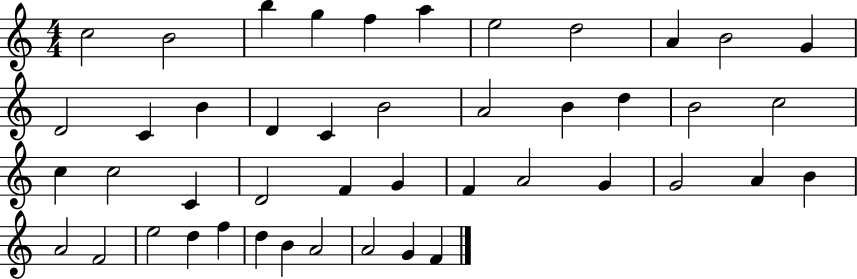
X:1
T:
M:4/4
L:1/8
K:C
c4 B4 | b2 g2 f2 a2 | e4 d4 | A2 B4 G2 |
D4 C2 B2 | D2 C2 B4 | A4 B2 d2 | B4 c4 |
c2 c4 C2 | D4 F2 G2 | F2 A4 G2 | G4 A2 B2 |
A4 F4 | e4 d2 f2 | d2 B2 A4 | A4 G2 F2 |]